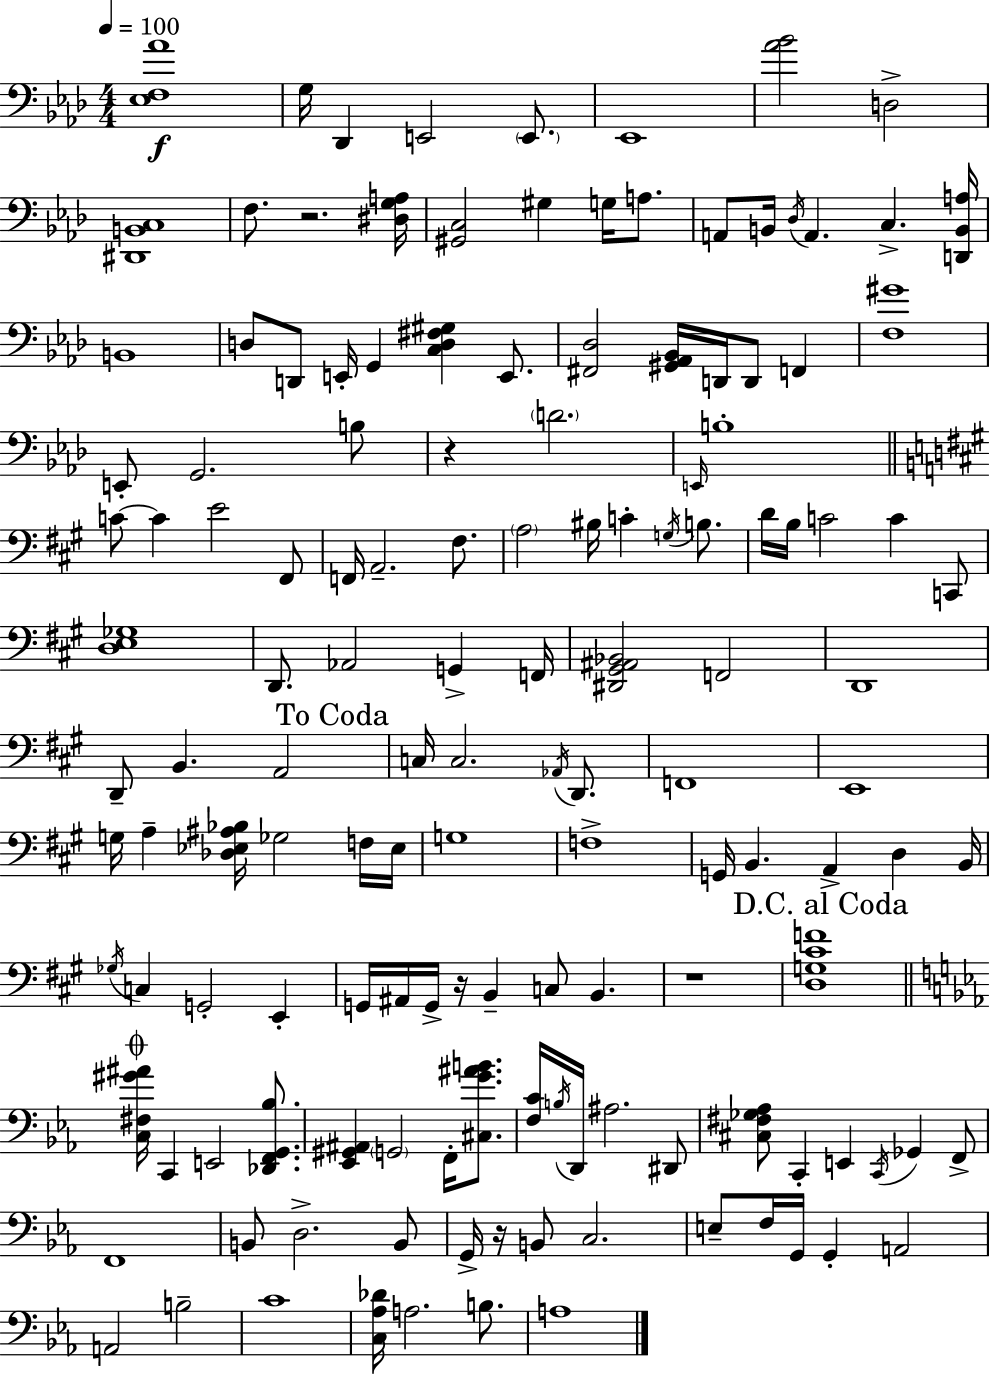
[Eb3,F3,Ab4]/w G3/s Db2/q E2/h E2/e. Eb2/w [Ab4,Bb4]/h D3/h [D#2,B2,C3]/w F3/e. R/h. [D#3,G3,A3]/s [G#2,C3]/h G#3/q G3/s A3/e. A2/e B2/s {Db3/s} A2/q. C3/q. [D2,B2,A3]/s B2/w D3/e D2/e E2/s G2/q [C3,D3,F#3,G#3]/q E2/e. [F#2,Db3]/h [G#2,Ab2,Bb2]/s D2/s D2/e F2/q [F3,G#4]/w E2/e G2/h. B3/e R/q D4/h. {E2/s} B3/w C4/e C4/q E4/h F#2/e F2/s A2/h. F#3/e. A3/h B#3/s C4/q {G3/s} B3/e. D4/s B3/s C4/h C4/q C2/e [D3,E3,Gb3]/w D2/e. Ab2/h G2/q F2/s [D#2,G#2,A#2,Bb2]/h F2/h D2/w D2/e B2/q. A2/h C3/s C3/h. {Ab2/s} D2/e. F2/w E2/w G3/s A3/q [Db3,Eb3,A#3,Bb3]/s Gb3/h F3/s Eb3/s G3/w F3/w G2/s B2/q. A2/q D3/q B2/s {Gb3/s} C3/q G2/h E2/q G2/s A#2/s G2/s R/s B2/q C3/e B2/q. R/w [D3,G3,C#4,F4]/w [C3,F#3,G#4,A#4]/s C2/q E2/h [Db2,F2,G2,Bb3]/e. [Eb2,G#2,A#2]/q G2/h F2/s [C#3,G4,A#4,B4]/e. [F3,C4]/s {B3/s} D2/s A#3/h. D#2/e [C#3,F#3,Gb3,Ab3]/e C2/q E2/q {C2/s} Gb2/q F2/e F2/w B2/e D3/h. B2/e G2/s R/s B2/e C3/h. E3/e F3/s G2/s G2/q A2/h A2/h B3/h C4/w [C3,Ab3,Db4]/s A3/h. B3/e. A3/w